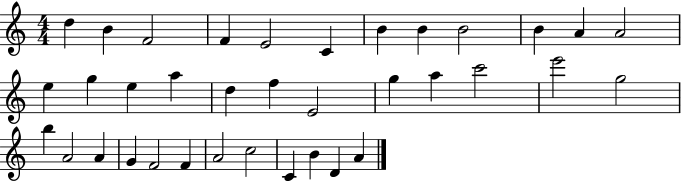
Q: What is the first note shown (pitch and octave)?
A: D5